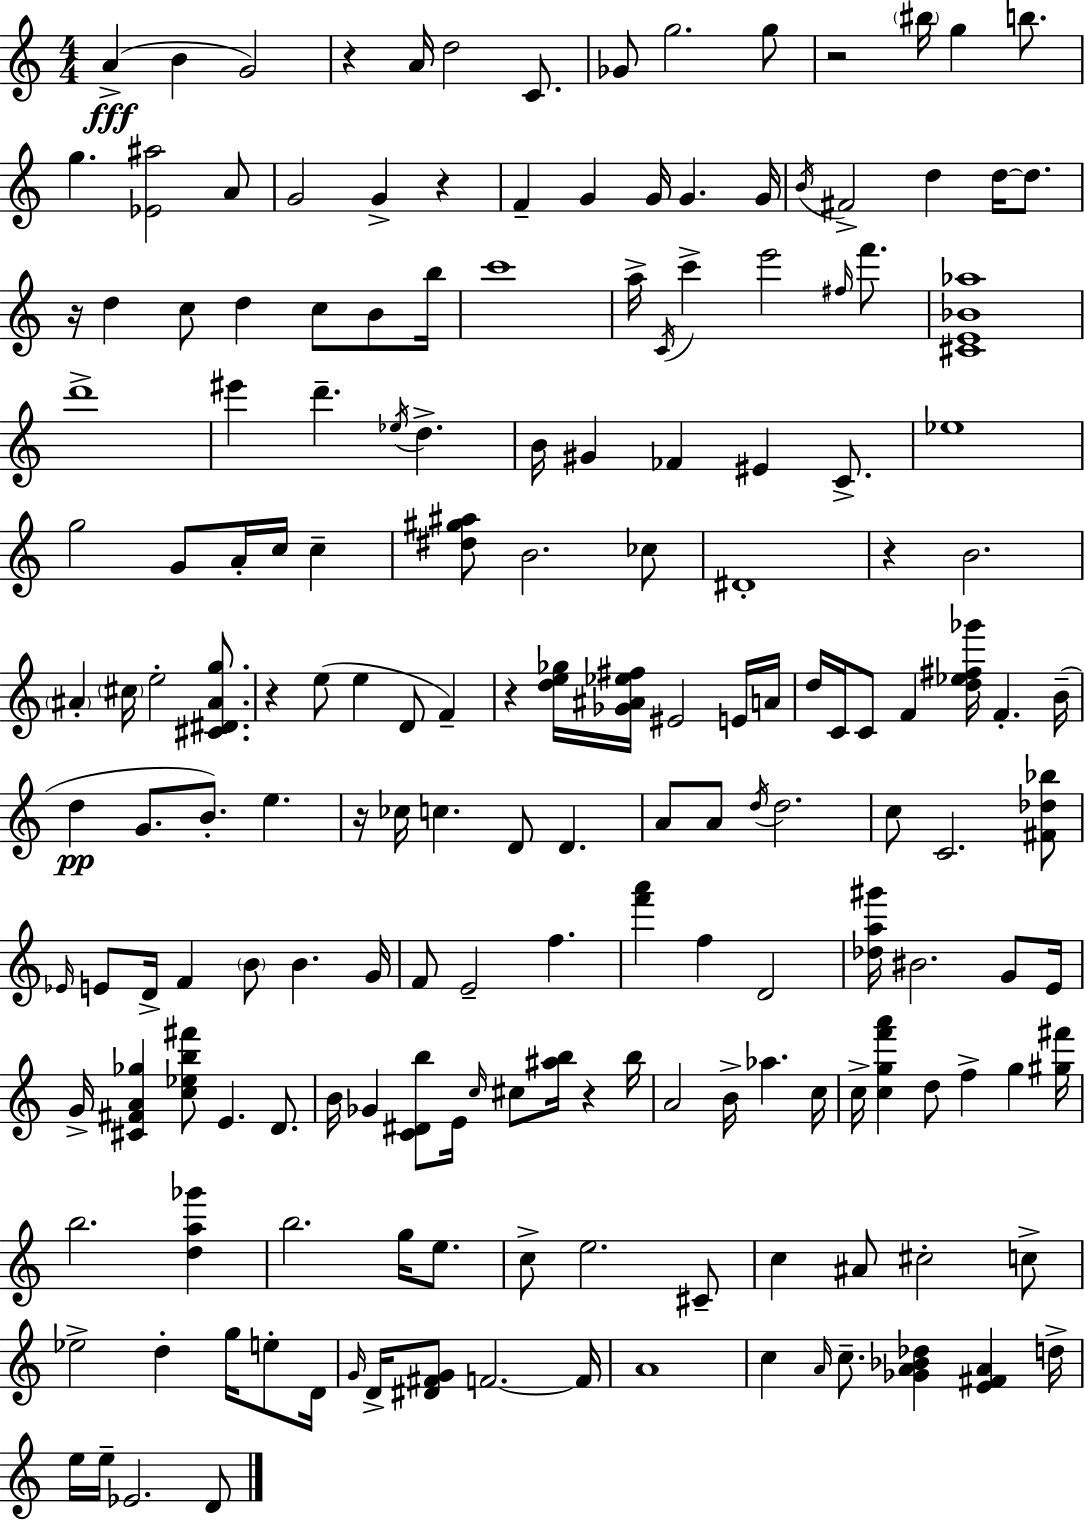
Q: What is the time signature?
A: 4/4